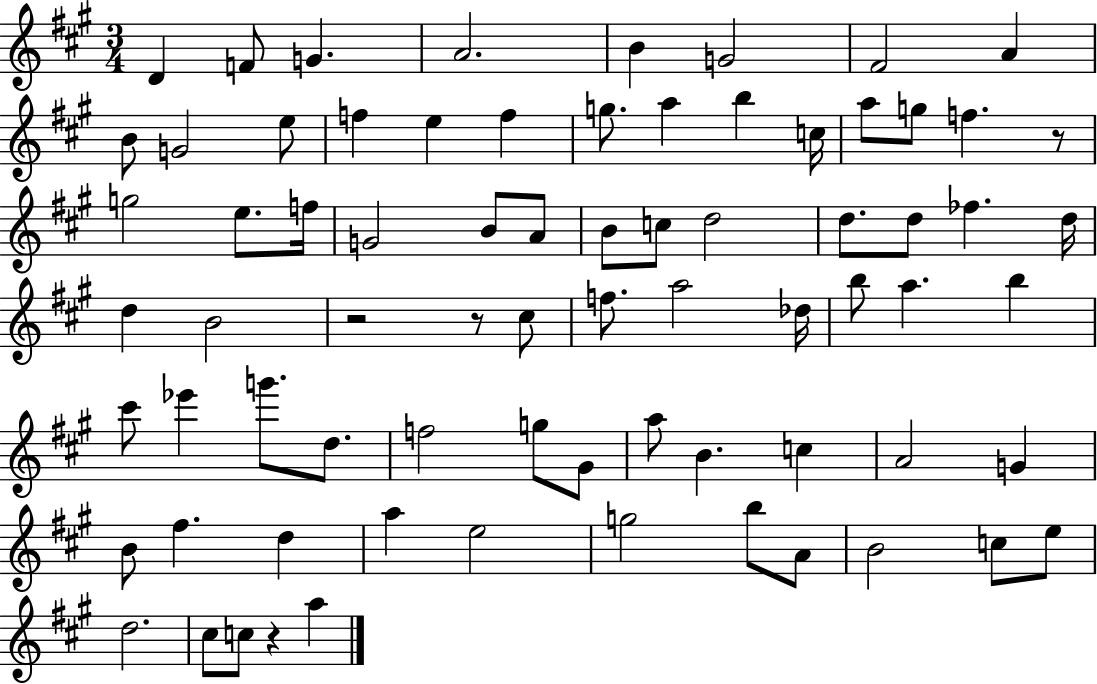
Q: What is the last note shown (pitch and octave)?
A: A5